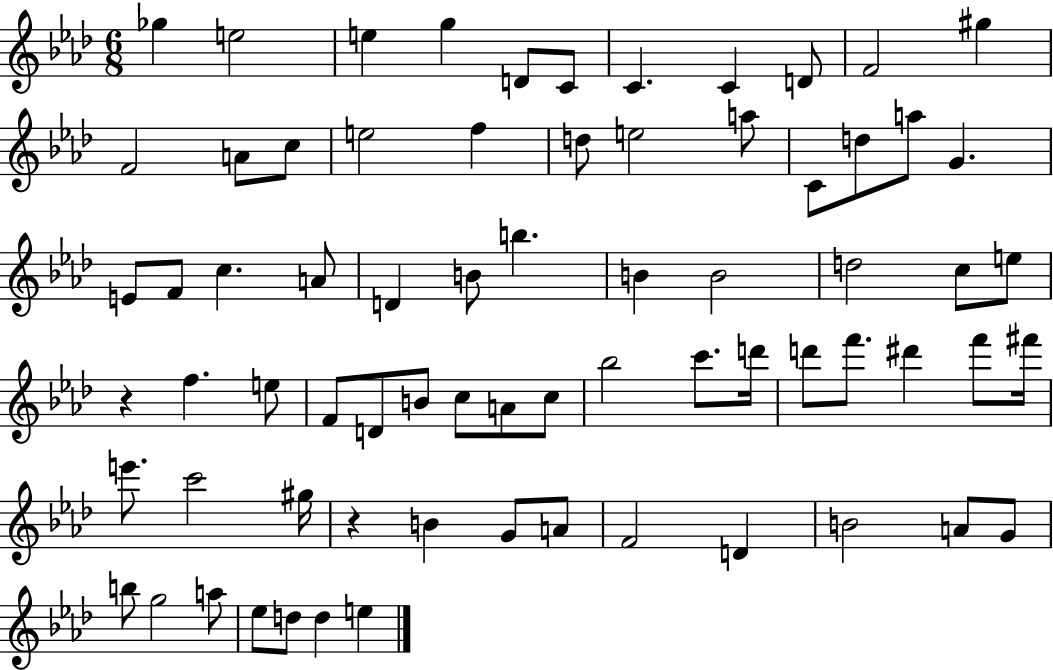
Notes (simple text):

Gb5/q E5/h E5/q G5/q D4/e C4/e C4/q. C4/q D4/e F4/h G#5/q F4/h A4/e C5/e E5/h F5/q D5/e E5/h A5/e C4/e D5/e A5/e G4/q. E4/e F4/e C5/q. A4/e D4/q B4/e B5/q. B4/q B4/h D5/h C5/e E5/e R/q F5/q. E5/e F4/e D4/e B4/e C5/e A4/e C5/e Bb5/h C6/e. D6/s D6/e F6/e. D#6/q F6/e F#6/s E6/e. C6/h G#5/s R/q B4/q G4/e A4/e F4/h D4/q B4/h A4/e G4/e B5/e G5/h A5/e Eb5/e D5/e D5/q E5/q